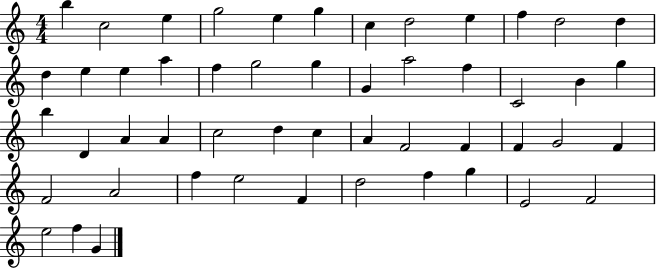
X:1
T:
M:4/4
L:1/8
K:C
b2 c4 e2 | g4 e2 g2 | c2 d4 e2 | f2 d4 d2 |
d2 e2 e2 a2 | f2 g4 g2 | G2 a4 f2 | C4 B2 g2 |
b2 D2 A2 A2 | c4 d2 c2 | A2 F4 F2 | F2 G4 F2 |
F4 A4 | f2 e4 F2 | d4 f2 g2 | E4 F4 |
e4 f2 G2 |]